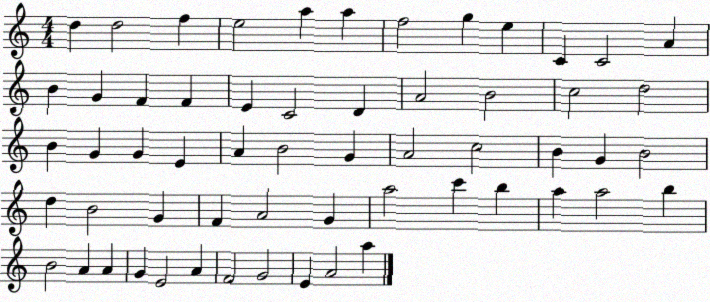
X:1
T:
M:4/4
L:1/8
K:C
d2 d4 f2 | e4 a2 a2 | f4 g2 e2 | C2 C4 A2 |
B2 G2 F2 F2 | E2 C4 D2 | A4 B4 | c4 d4 |
B2 G2 G2 E2 | A2 B4 G2 | A4 c4 | B2 G2 B4 |
d2 B4 G2 | F2 A4 G2 | a4 c'2 b2 | a2 a4 b2 |
B4 A2 A2 | G2 E4 A2 | F4 G4 | E2 A4 a2 |]